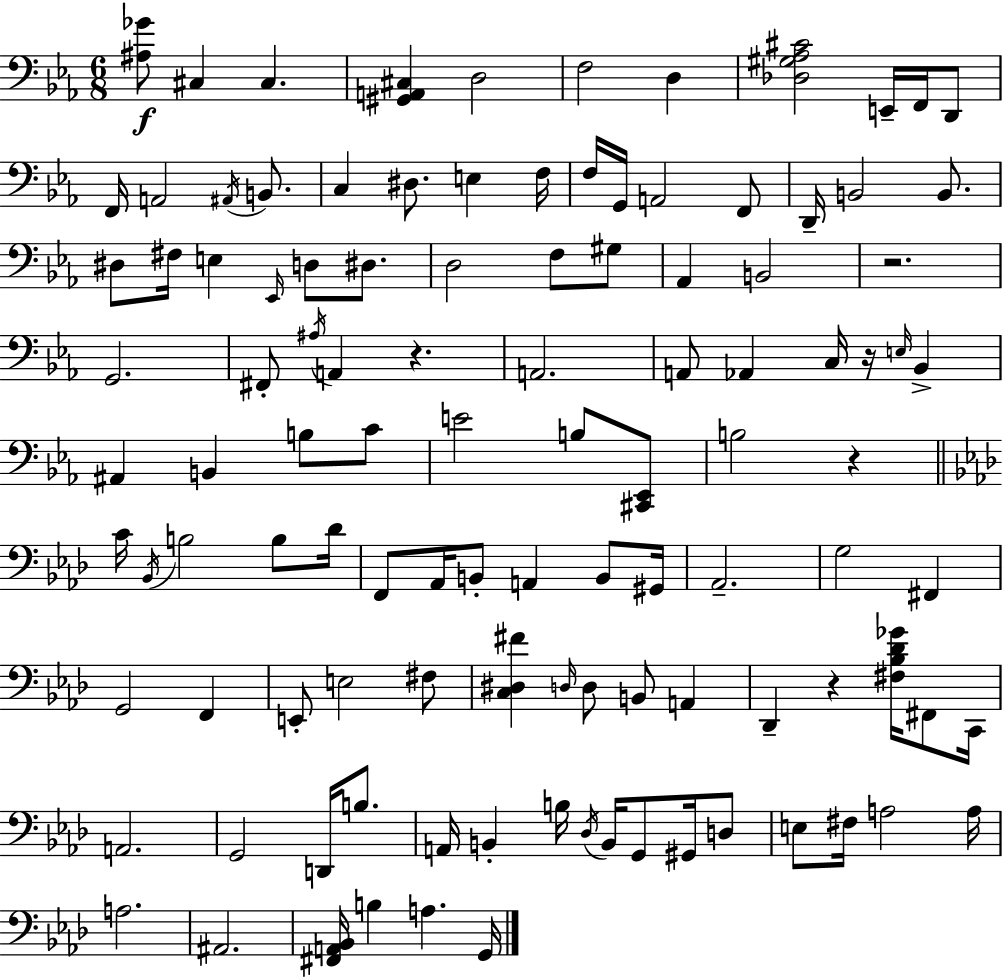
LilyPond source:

{
  \clef bass
  \numericTimeSignature
  \time 6/8
  \key c \minor
  <ais ges'>8\f cis4 cis4. | <gis, a, cis>4 d2 | f2 d4 | <des gis aes cis'>2 e,16-- f,16 d,8 | \break f,16 a,2 \acciaccatura { ais,16 } b,8. | c4 dis8. e4 f16 | f16 g,16 a,2 f,8 | d,16-- b,2 b,8. | \break dis8 fis16 e4 \grace { ees,16 } d8 dis8. | d2 f8 gis8 | aes,4 b,2 | r2. | \break g,2. | fis,8-. \acciaccatura { ais16 } a,4 r4. | a,2. | a,8 aes,4 c16 r16 \grace { e16 } bes,4-> | \break ais,4 b,4 b8 c'8 | e'2 b8 <cis, ees,>8 | b2 r4 | \bar "||" \break \key f \minor c'16 \acciaccatura { bes,16 } b2 b8 des'16 | f,8 aes,16 b,8-. a,4 b,8 gis,16 | aes,2.-- | g2 fis,4 | \break g,2 f,4 | e,8-. e2 fis8 | <c dis fis'>4 \grace { d16 } d8 b,8 a,4 | des,4-- r4 <fis bes des' ges'>16 fis,8 c,16 | \break a,2. | g,2 d,16 b8. | a,16 b,4-. b16 \acciaccatura { des16 } b,16 g,8 gis,16 d8 | e8 fis16 a2 a16 | \break a2. | ais,2. | <fis, a, bes,>16 b4 a4. g,16 | \bar "|."
}